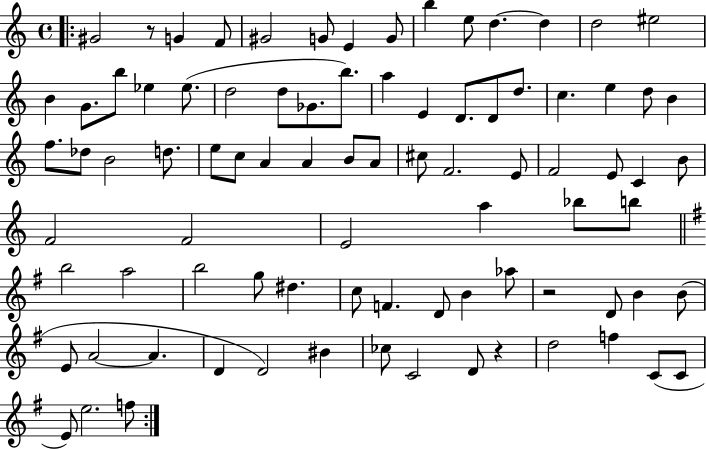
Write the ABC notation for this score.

X:1
T:
M:C
L:1/8
K:C
|: ^G4 z =G2 F | ^G4 =G E2 =G | b2 e d3- d2 | d4 ^e4 |
B2 G3/2 b _e2 (_e3/2 | d4 d _G3/2 b3/2) | a2 E2 D3/2 D d3/2 | c3 e2 d B2 |
f3/2 _d B4 =d3/2 | e c A2 A2 B A | ^c F6 E | F4 E C2 B |
F4 F4 | E4 a2 _b =b ||
K:G
b4 a4 | b4 g ^d3 | c =F3 D B2 _a | z4 D B2 (B |
E A4- A3 | D2 D4) ^B2 | _c =C4 D z2 | d4 =f2 (C C |
E) e6 =f :|